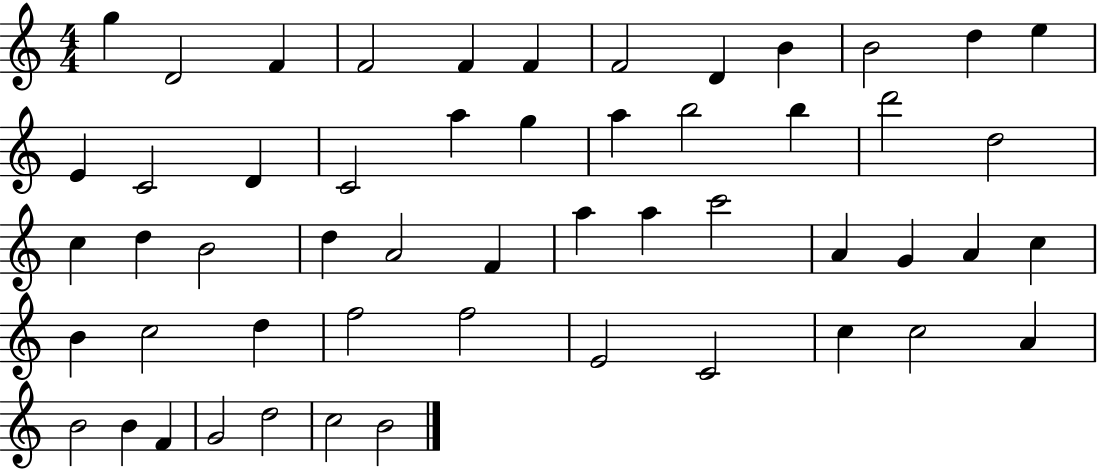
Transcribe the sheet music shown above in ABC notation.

X:1
T:
M:4/4
L:1/8
K:C
g2 D4 F2 | F4 F2 F2 | F4 D2 B2 | B4 d2 e2 |
E2 C4 D2 | C4 a2 g2 | a2 b4 b2 | d'4 d4 |
c2 d2 B4 | d2 A4 F2 | a2 a2 c'4 | A2 G2 A2 c2 |
B2 c4 d2 | f4 f4 | E4 C4 | c2 c4 A2 |
B4 B2 F2 | G4 d4 | c4 B4 |]